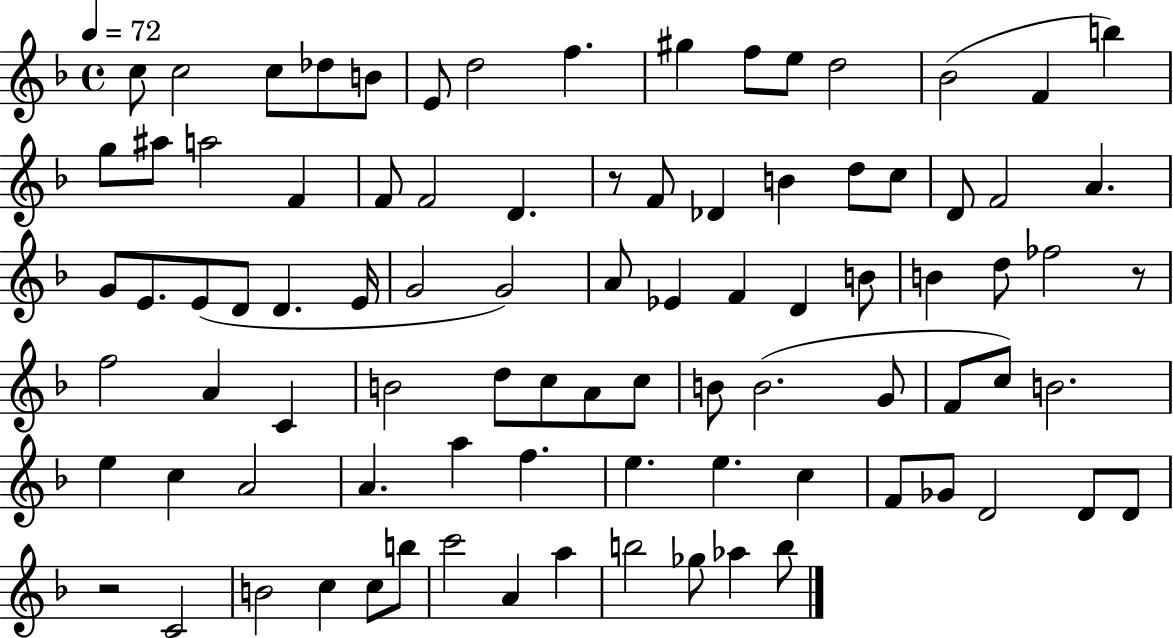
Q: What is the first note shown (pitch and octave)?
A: C5